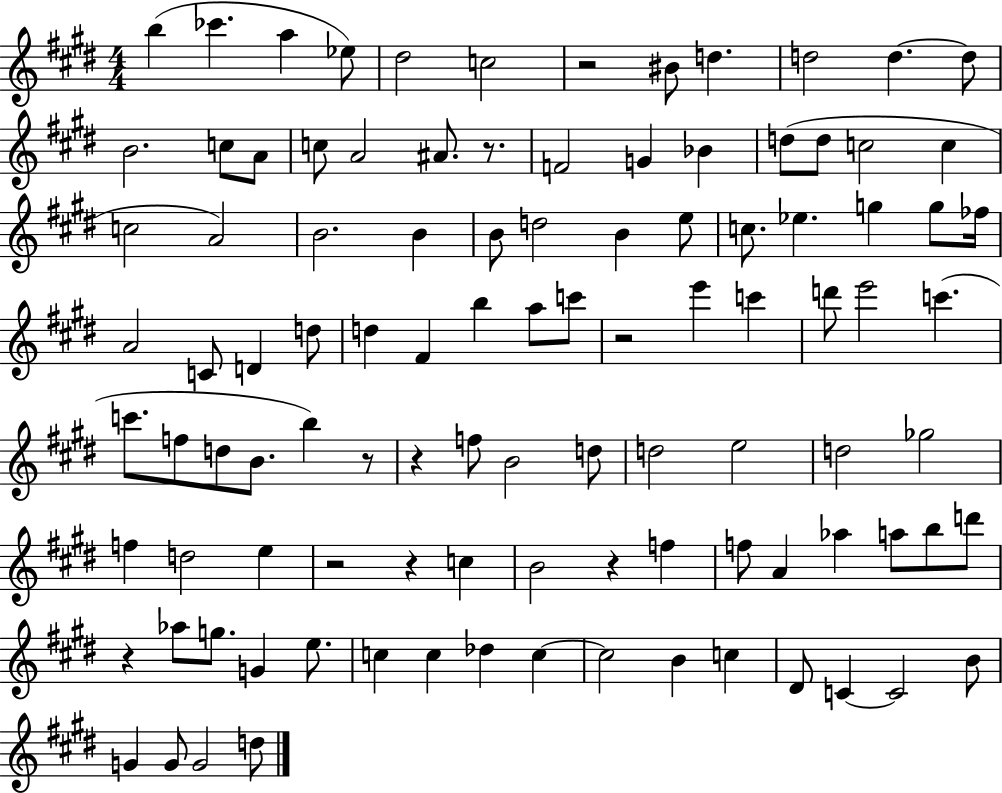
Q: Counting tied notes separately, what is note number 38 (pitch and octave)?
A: A4